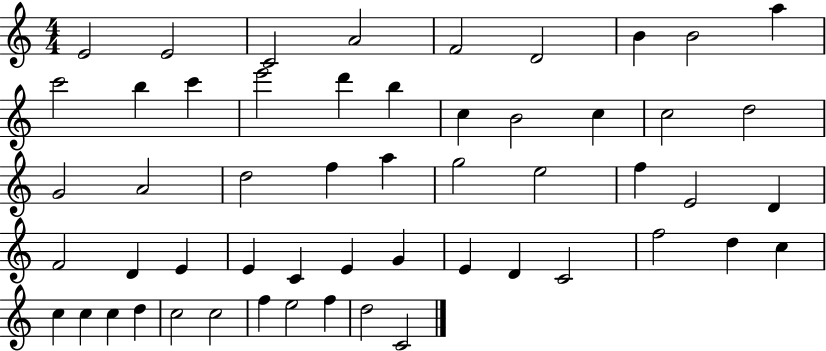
{
  \clef treble
  \numericTimeSignature
  \time 4/4
  \key c \major
  e'2 e'2 | c'2 a'2 | f'2 d'2 | b'4 b'2 a''4 | \break c'''2 b''4 c'''4 | e'''2 d'''4 b''4 | c''4 b'2 c''4 | c''2 d''2 | \break g'2 a'2 | d''2 f''4 a''4 | g''2 e''2 | f''4 e'2 d'4 | \break f'2 d'4 e'4 | e'4 c'4 e'4 g'4 | e'4 d'4 c'2 | f''2 d''4 c''4 | \break c''4 c''4 c''4 d''4 | c''2 c''2 | f''4 e''2 f''4 | d''2 c'2 | \break \bar "|."
}